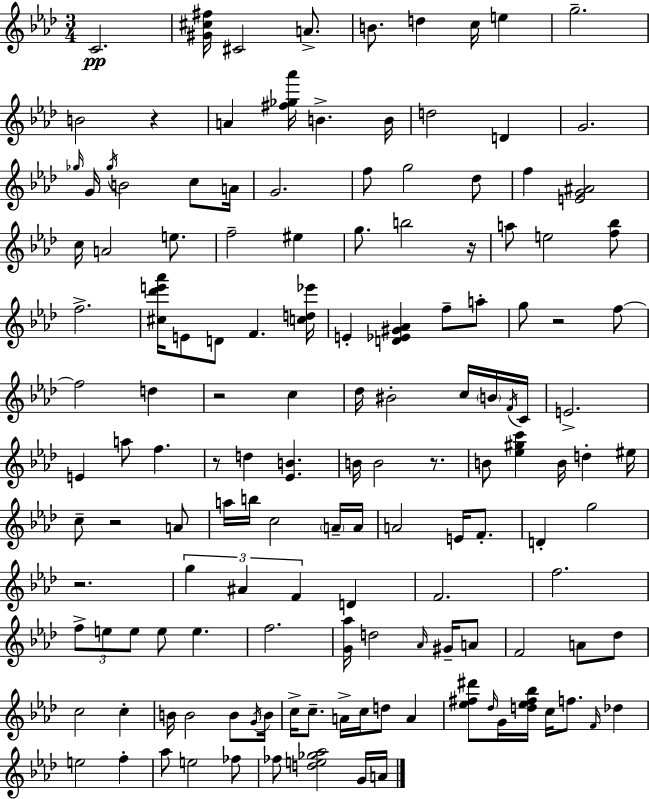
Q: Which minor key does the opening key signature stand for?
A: F minor